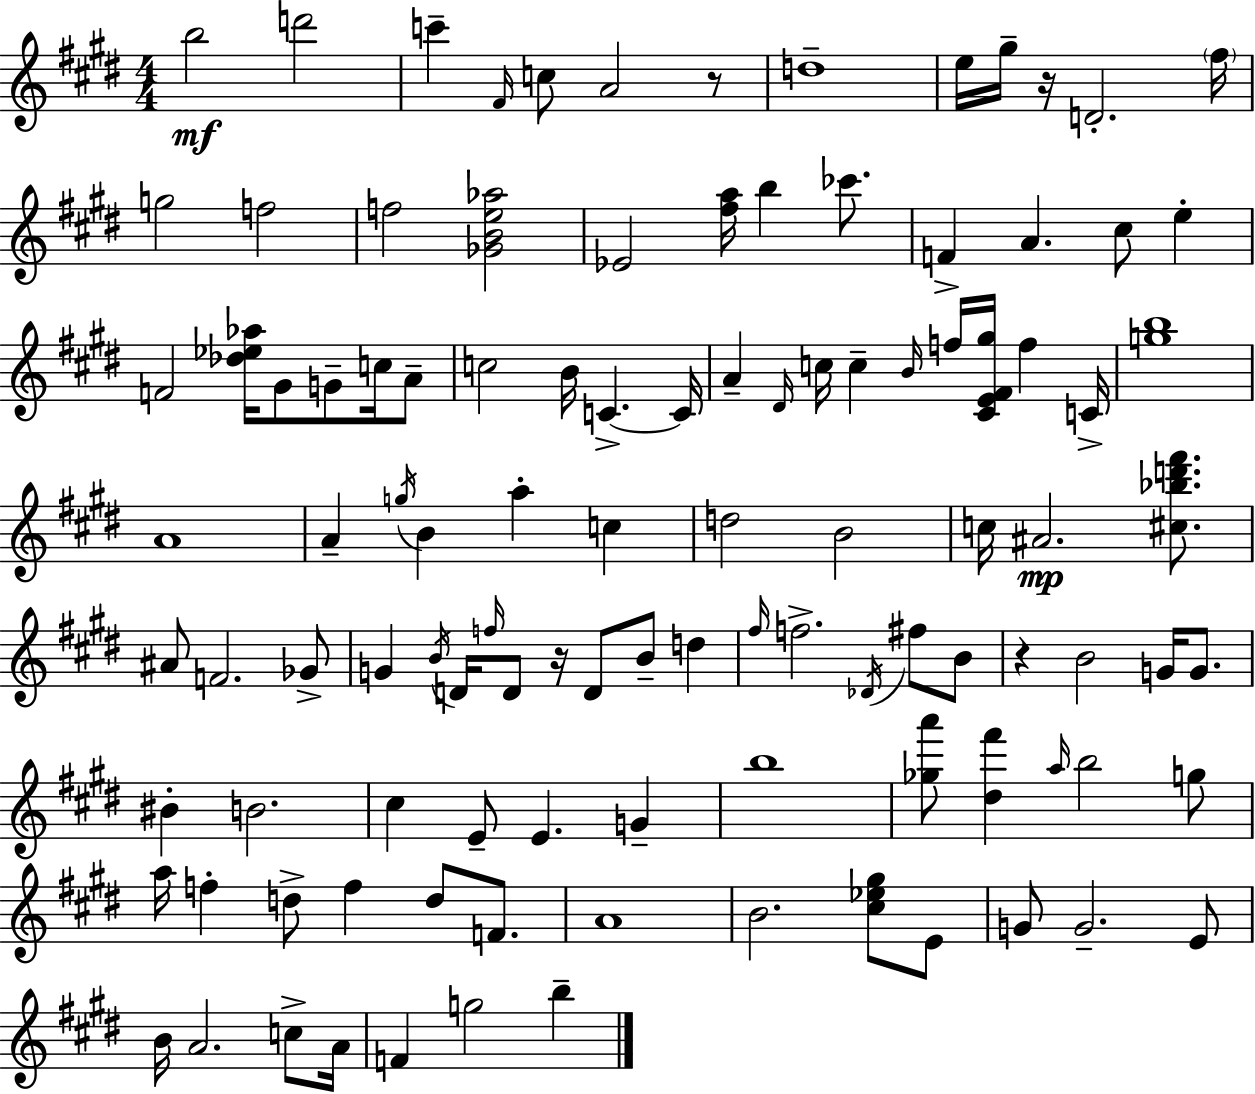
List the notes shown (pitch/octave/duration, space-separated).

B5/h D6/h C6/q {F#4/s} C5/e A4/h R/e D5/w E5/s G#5/s R/s D4/h. F#5/s G5/h F5/h F5/h [Gb4,B4,E5,Ab5]/h Eb4/h [F#5,A5]/s B5/q Cb6/e. F4/q A4/q. C#5/e E5/q F4/h [Db5,Eb5,Ab5]/s G#4/e G4/e C5/s A4/e C5/h B4/s C4/q. C4/s A4/q {D#4/s} C5/s C5/q {B4/s} F5/s [C#4,E4,F#4,G#5]/s F5/q C4/s [G5,B5]/w A4/w A4/q {G5/s} B4/q A5/q C5/q D5/h B4/h C5/s A#4/h. [C#5,Bb5,D6,F#6]/e. A#4/e F4/h. Gb4/e G4/q {B4/s} D4/s {F5/s} D4/e R/s D4/e B4/e D5/q {F#5/s} F5/h. {Db4/s} F#5/e B4/e R/q B4/h G4/s G4/e. B#4/q B4/h. C#5/q E4/e E4/q. G4/q B5/w [Gb5,A6]/e [D#5,F#6]/q {A5/s} B5/h G5/e A5/s F5/q D5/e F5/q D5/e F4/e. A4/w B4/h. [C#5,Eb5,G#5]/e E4/e G4/e G4/h. E4/e B4/s A4/h. C5/e A4/s F4/q G5/h B5/q